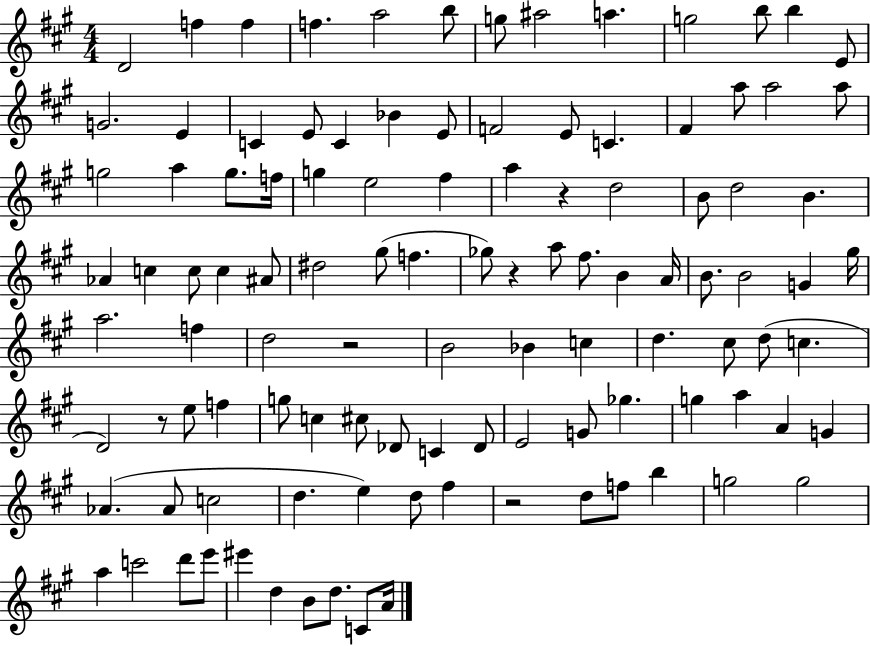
{
  \clef treble
  \numericTimeSignature
  \time 4/4
  \key a \major
  d'2 f''4 f''4 | f''4. a''2 b''8 | g''8 ais''2 a''4. | g''2 b''8 b''4 e'8 | \break g'2. e'4 | c'4 e'8 c'4 bes'4 e'8 | f'2 e'8 c'4. | fis'4 a''8 a''2 a''8 | \break g''2 a''4 g''8. f''16 | g''4 e''2 fis''4 | a''4 r4 d''2 | b'8 d''2 b'4. | \break aes'4 c''4 c''8 c''4 ais'8 | dis''2 gis''8( f''4. | ges''8) r4 a''8 fis''8. b'4 a'16 | b'8. b'2 g'4 gis''16 | \break a''2. f''4 | d''2 r2 | b'2 bes'4 c''4 | d''4. cis''8 d''8( c''4. | \break d'2) r8 e''8 f''4 | g''8 c''4 cis''8 des'8 c'4 des'8 | e'2 g'8 ges''4. | g''4 a''4 a'4 g'4 | \break aes'4.( aes'8 c''2 | d''4. e''4) d''8 fis''4 | r2 d''8 f''8 b''4 | g''2 g''2 | \break a''4 c'''2 d'''8 e'''8 | eis'''4 d''4 b'8 d''8. c'8 a'16 | \bar "|."
}